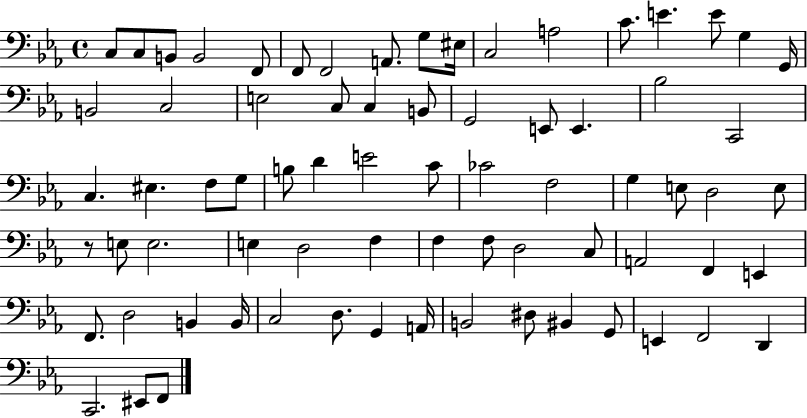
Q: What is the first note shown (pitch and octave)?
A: C3